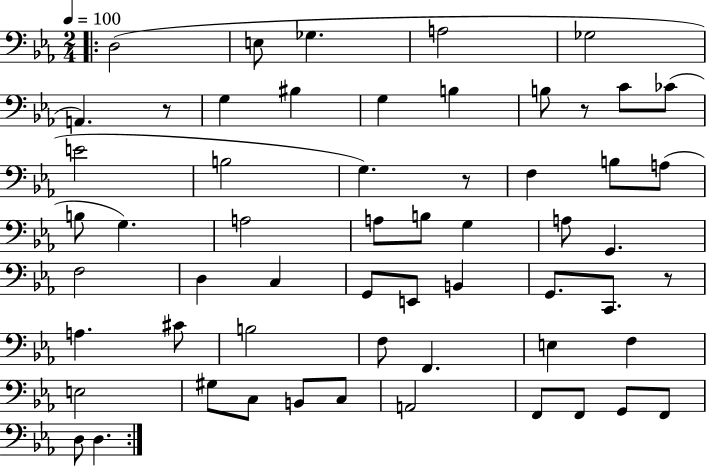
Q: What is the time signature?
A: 2/4